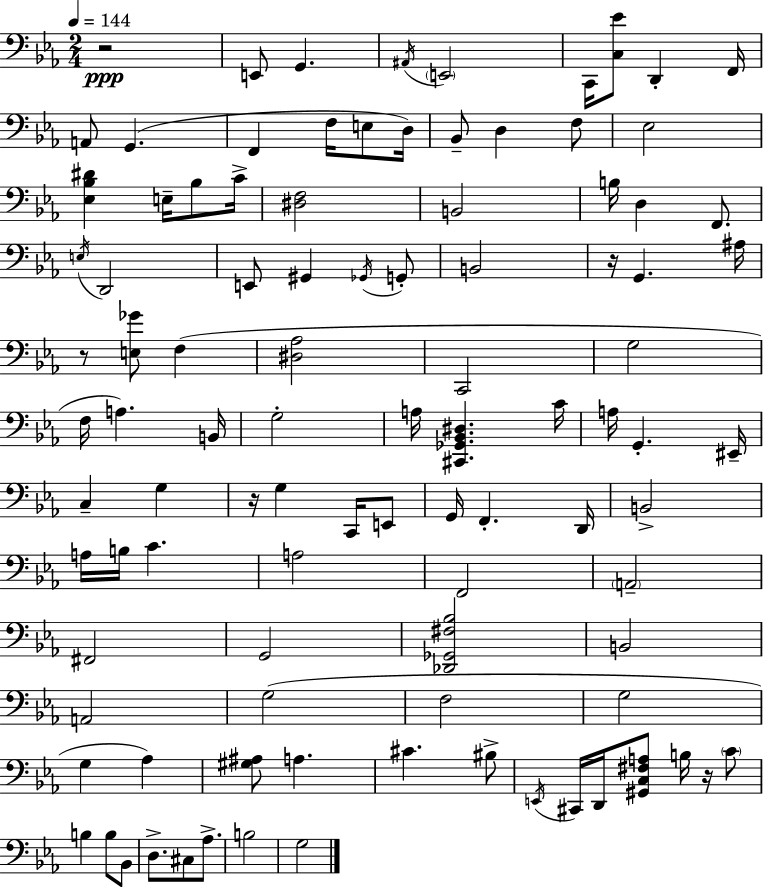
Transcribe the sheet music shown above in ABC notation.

X:1
T:
M:2/4
L:1/8
Q:1/4=144
K:Cm clef=bass
!ppp!z4 | =E,, G,,3 | {/^A,,/2} =E,,4 | C,,/2 [C,E] .D,,2 F,,/2 |
=A,, (G,,3 | F,,2 F,/2 =E, D,/2) | !tenuto!B,, D,2 F, | E,4 |
[E,B,^D]2 !tenuto!=E,/2 B, !accent!C/2 | [^D,F,]4 | =B,,4 | =B,/2 D,2 F,,3/2 |
{/=E,/2} D,,4 | =E,, ^G,,2 {/_G,,/2} .=G,, | =B,,4 | z/2 G,,3 ^A,/2 |
z [=E,_G] (F,2 | [^D,A,]4 | C,,4 | G,4 |
F,/2 =A,3) =B,,/2 | .G,4 | =A,/2 [^C,,_G,,B,,^D,]3 =C/2 | =A,/2 .G,,3 !tenuto!^E,,/2 |
!tenuto!C,2 G,2 | z/2 G,2 C,,/2 =E,, | G,,/2 .F,,3 D,,/2 | !accent!=B,,4 |
=A,/2 =B,/2 C3 | =A,4 | F,,4 | !tenuto!=A,,4 |
^F,,4 | G,,4 | [_D,,_G,,^F,B,]4 | =B,,4 |
=A,,4 | (G,4 | F,4 | G,4 |
G,2 A,2) | [^G,^A,] =A,3 | ^C3 !accent!^B, | {/=E,,/2} ^C,,/2 D,,/2 [^G,,=C,^F,=A,] =B,/2 z/2 =C |
=B,2 =B, _B,, | !accent!D,3/2 ^C, !accent!A,3/2 | =B,4 | G,4 |]